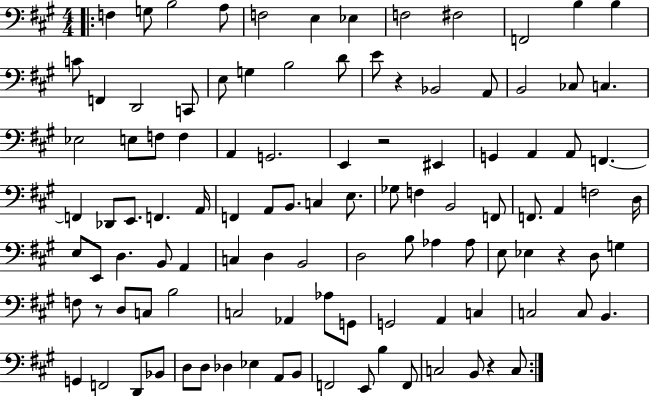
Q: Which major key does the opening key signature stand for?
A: A major